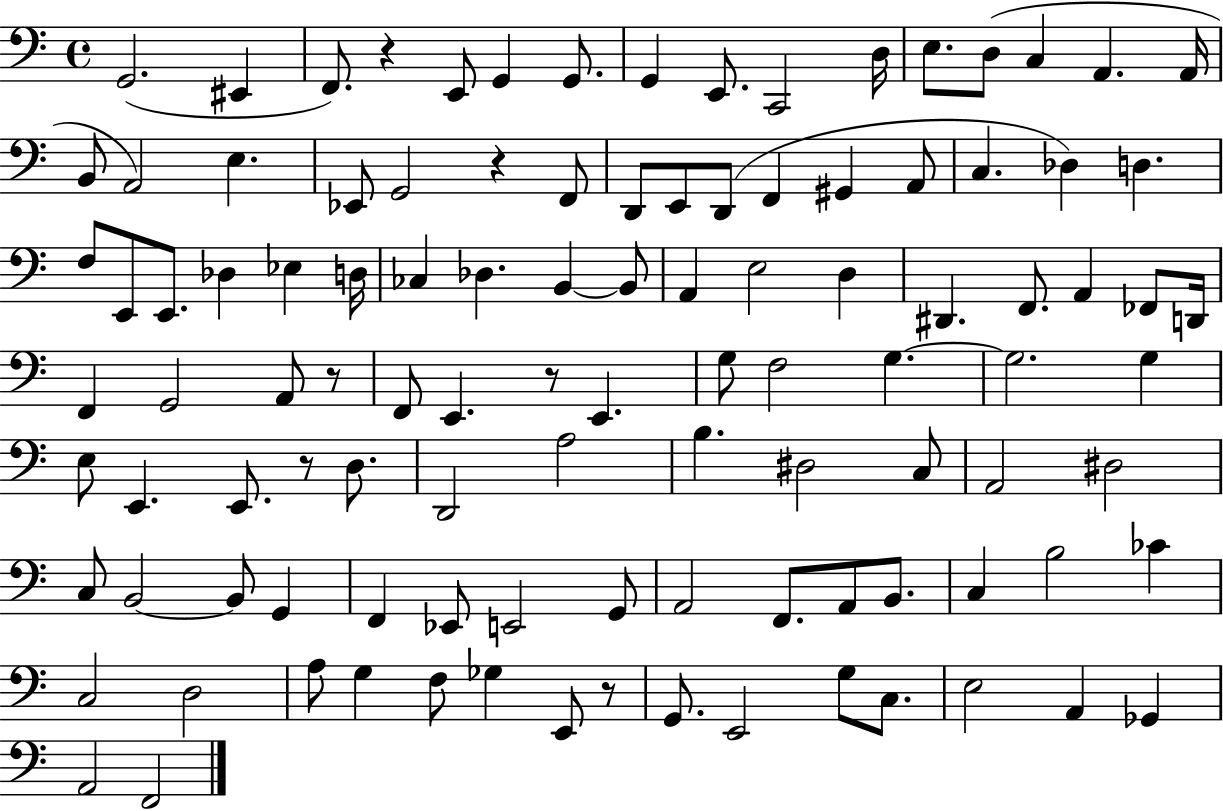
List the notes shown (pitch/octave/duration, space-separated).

G2/h. E#2/q F2/e. R/q E2/e G2/q G2/e. G2/q E2/e. C2/h D3/s E3/e. D3/e C3/q A2/q. A2/s B2/e A2/h E3/q. Eb2/e G2/h R/q F2/e D2/e E2/e D2/e F2/q G#2/q A2/e C3/q. Db3/q D3/q. F3/e E2/e E2/e. Db3/q Eb3/q D3/s Cb3/q Db3/q. B2/q B2/e A2/q E3/h D3/q D#2/q. F2/e. A2/q Fb2/e D2/s F2/q G2/h A2/e R/e F2/e E2/q. R/e E2/q. G3/e F3/h G3/q. G3/h. G3/q E3/e E2/q. E2/e. R/e D3/e. D2/h A3/h B3/q. D#3/h C3/e A2/h D#3/h C3/e B2/h B2/e G2/q F2/q Eb2/e E2/h G2/e A2/h F2/e. A2/e B2/e. C3/q B3/h Cb4/q C3/h D3/h A3/e G3/q F3/e Gb3/q E2/e R/e G2/e. E2/h G3/e C3/e. E3/h A2/q Gb2/q A2/h F2/h